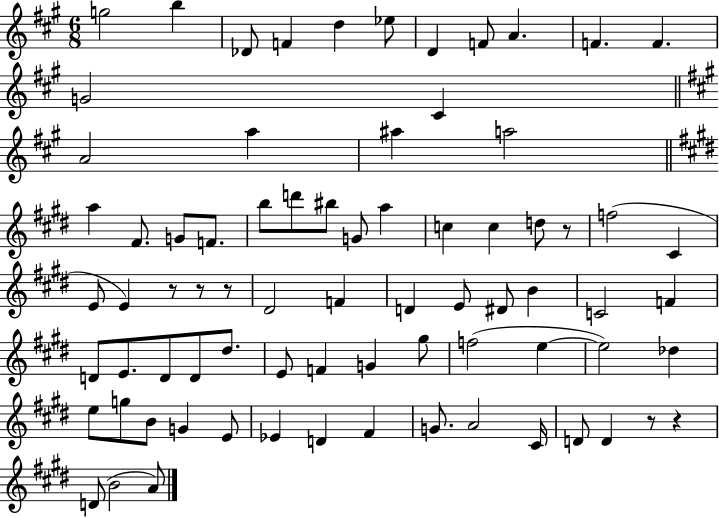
X:1
T:
M:6/8
L:1/8
K:A
=g4 b2 | _D =F2 =d2 _e | D2 =F A3 | =F3 =F3 |
=G4 C2 ||
K:A
A4 a2 | ^a2 =a4 ||
K:E
a2 F3/2 =G =F3/2 | b =d' ^b =G a2 | =c2 =c2 =d z | (=f4 C2 |
E E2) z z z | D4 =F2 | =D2 E ^D B2 | =C4 =F2 |
=D E3/2 =D =D ^d3/2 | E =F2 =G2 ^g | (=f4 e2- | e4) _d2 |
e =g B =G2 E | _E2 =D2 F2 | =G3/2 A4 C/2 | =D =D2 z z2 |
(=D B4 A) |]